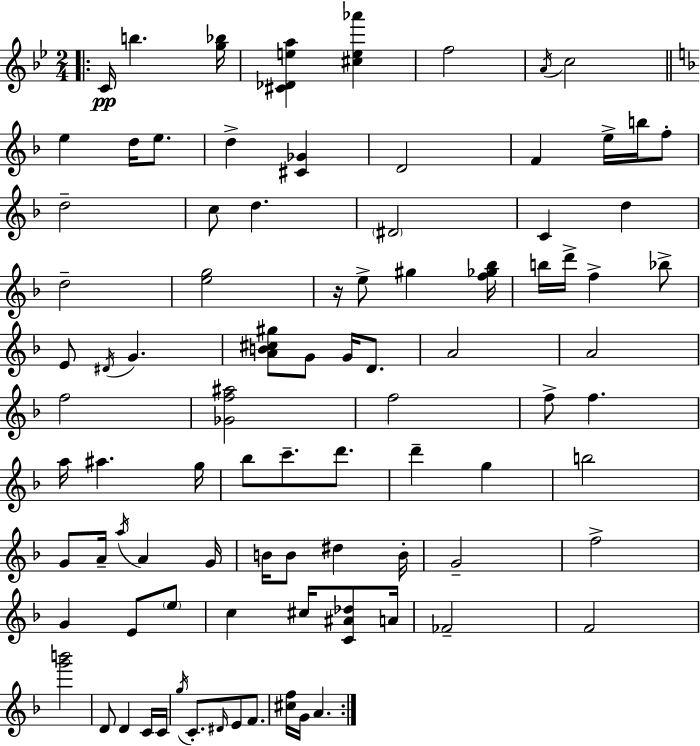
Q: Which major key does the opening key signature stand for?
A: Bb major